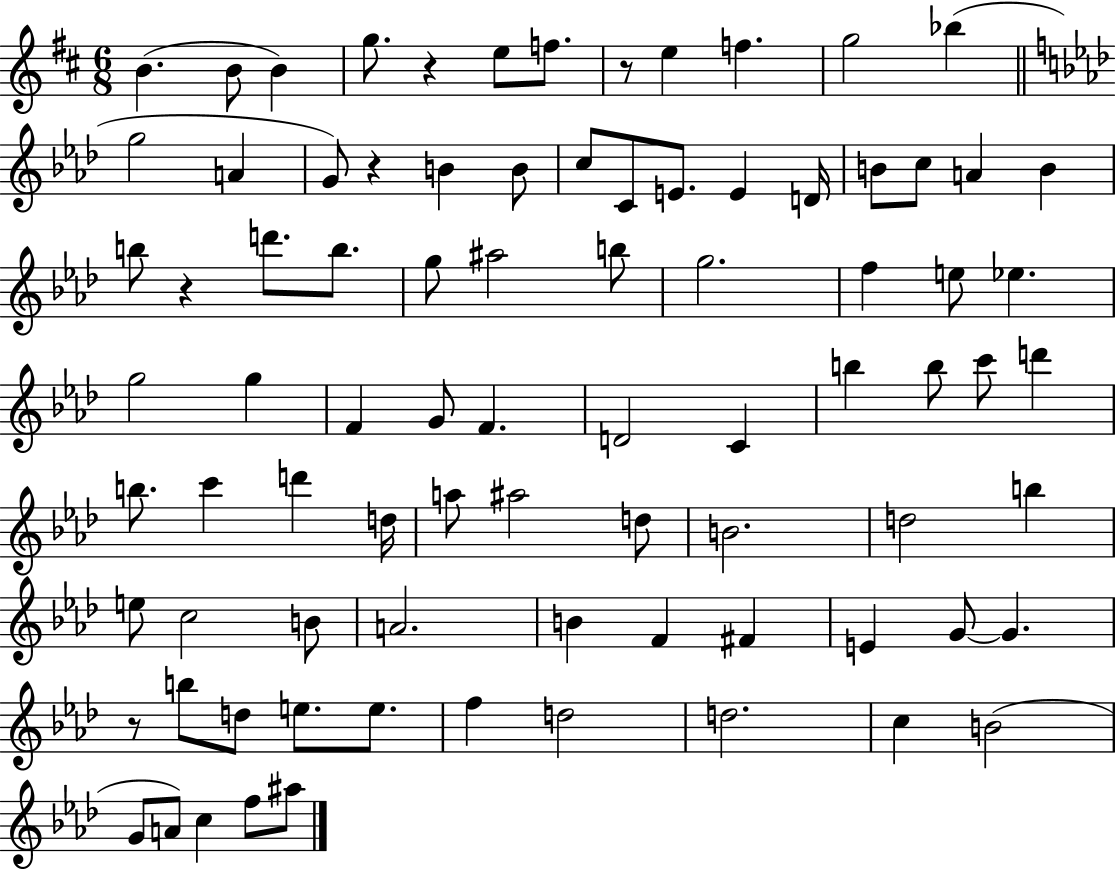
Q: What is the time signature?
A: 6/8